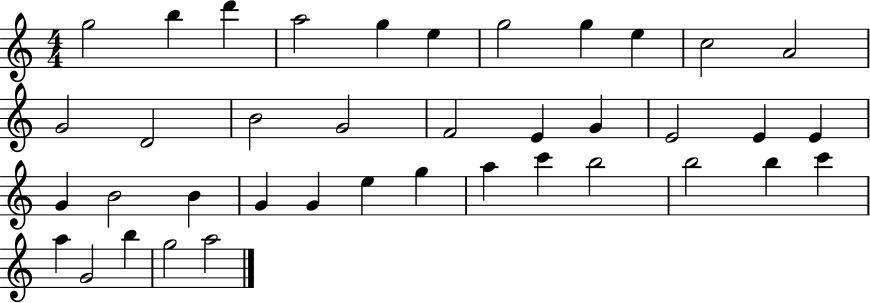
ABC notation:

X:1
T:
M:4/4
L:1/8
K:C
g4 b2 d'2 | a4 g2 e2 | g4 g2 e2 | c4 A4 |
G4 D4 | B4 G4 | F4 E2 G2 | E4 E2 E2 |
G2 B4 B2 | G2 G2 e2 g2 | a2 c'2 b4 | b4 b2 c'2 |
a2 G4 b2 | g4 a4 |]